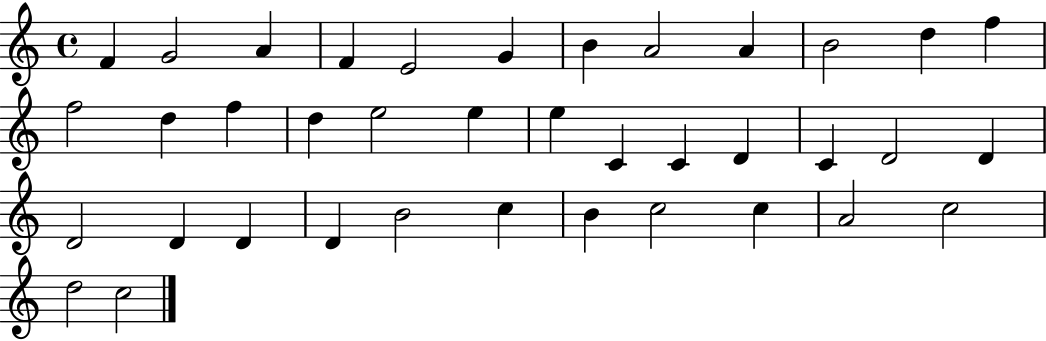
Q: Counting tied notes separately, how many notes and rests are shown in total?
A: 38